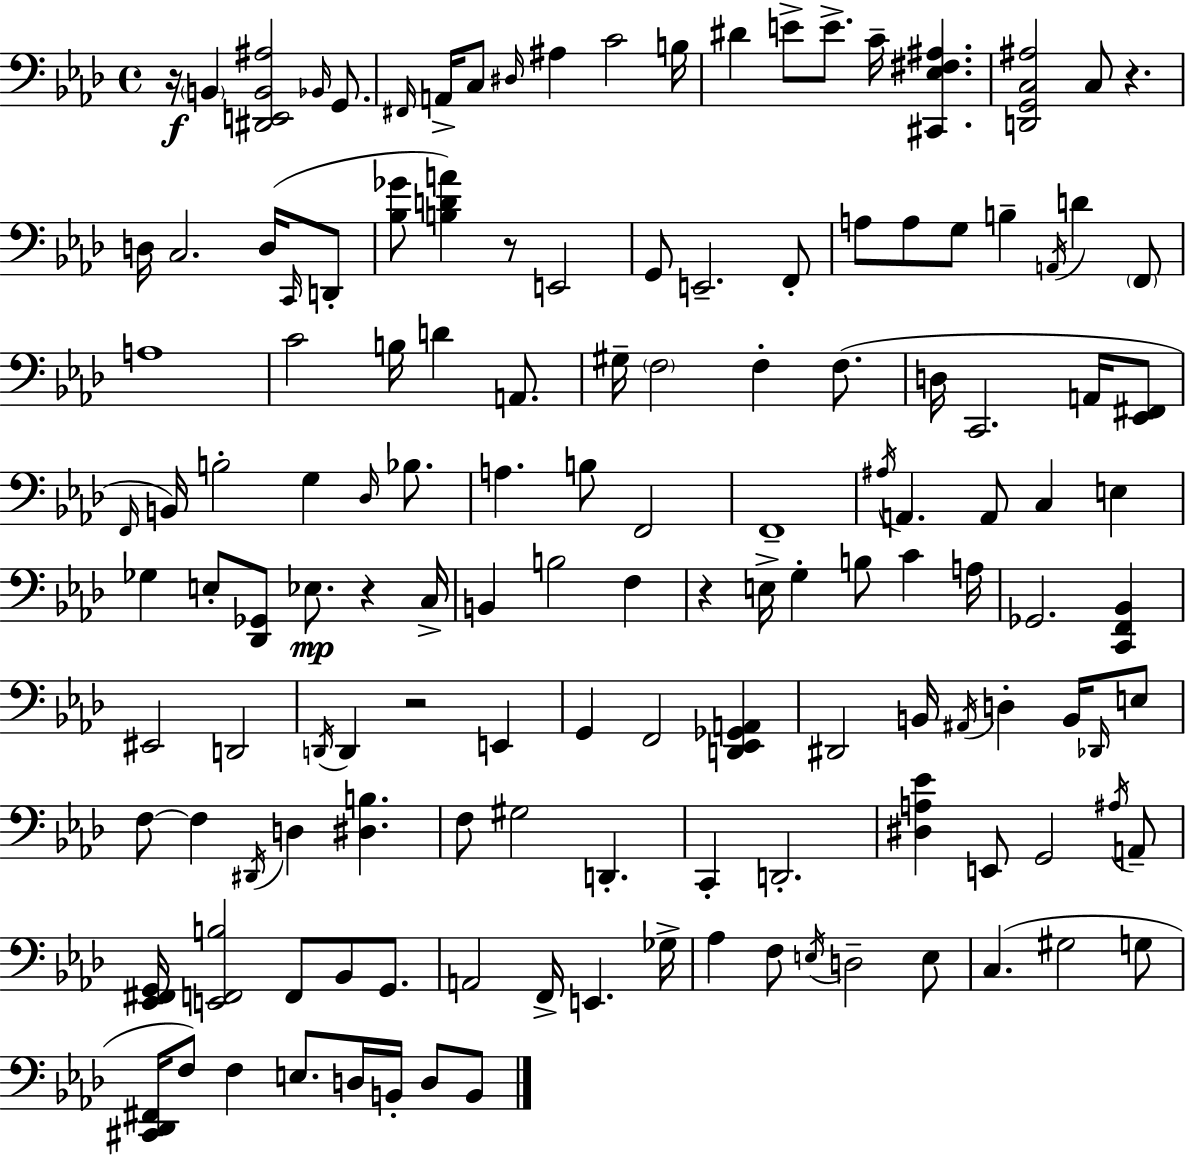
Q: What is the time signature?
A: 4/4